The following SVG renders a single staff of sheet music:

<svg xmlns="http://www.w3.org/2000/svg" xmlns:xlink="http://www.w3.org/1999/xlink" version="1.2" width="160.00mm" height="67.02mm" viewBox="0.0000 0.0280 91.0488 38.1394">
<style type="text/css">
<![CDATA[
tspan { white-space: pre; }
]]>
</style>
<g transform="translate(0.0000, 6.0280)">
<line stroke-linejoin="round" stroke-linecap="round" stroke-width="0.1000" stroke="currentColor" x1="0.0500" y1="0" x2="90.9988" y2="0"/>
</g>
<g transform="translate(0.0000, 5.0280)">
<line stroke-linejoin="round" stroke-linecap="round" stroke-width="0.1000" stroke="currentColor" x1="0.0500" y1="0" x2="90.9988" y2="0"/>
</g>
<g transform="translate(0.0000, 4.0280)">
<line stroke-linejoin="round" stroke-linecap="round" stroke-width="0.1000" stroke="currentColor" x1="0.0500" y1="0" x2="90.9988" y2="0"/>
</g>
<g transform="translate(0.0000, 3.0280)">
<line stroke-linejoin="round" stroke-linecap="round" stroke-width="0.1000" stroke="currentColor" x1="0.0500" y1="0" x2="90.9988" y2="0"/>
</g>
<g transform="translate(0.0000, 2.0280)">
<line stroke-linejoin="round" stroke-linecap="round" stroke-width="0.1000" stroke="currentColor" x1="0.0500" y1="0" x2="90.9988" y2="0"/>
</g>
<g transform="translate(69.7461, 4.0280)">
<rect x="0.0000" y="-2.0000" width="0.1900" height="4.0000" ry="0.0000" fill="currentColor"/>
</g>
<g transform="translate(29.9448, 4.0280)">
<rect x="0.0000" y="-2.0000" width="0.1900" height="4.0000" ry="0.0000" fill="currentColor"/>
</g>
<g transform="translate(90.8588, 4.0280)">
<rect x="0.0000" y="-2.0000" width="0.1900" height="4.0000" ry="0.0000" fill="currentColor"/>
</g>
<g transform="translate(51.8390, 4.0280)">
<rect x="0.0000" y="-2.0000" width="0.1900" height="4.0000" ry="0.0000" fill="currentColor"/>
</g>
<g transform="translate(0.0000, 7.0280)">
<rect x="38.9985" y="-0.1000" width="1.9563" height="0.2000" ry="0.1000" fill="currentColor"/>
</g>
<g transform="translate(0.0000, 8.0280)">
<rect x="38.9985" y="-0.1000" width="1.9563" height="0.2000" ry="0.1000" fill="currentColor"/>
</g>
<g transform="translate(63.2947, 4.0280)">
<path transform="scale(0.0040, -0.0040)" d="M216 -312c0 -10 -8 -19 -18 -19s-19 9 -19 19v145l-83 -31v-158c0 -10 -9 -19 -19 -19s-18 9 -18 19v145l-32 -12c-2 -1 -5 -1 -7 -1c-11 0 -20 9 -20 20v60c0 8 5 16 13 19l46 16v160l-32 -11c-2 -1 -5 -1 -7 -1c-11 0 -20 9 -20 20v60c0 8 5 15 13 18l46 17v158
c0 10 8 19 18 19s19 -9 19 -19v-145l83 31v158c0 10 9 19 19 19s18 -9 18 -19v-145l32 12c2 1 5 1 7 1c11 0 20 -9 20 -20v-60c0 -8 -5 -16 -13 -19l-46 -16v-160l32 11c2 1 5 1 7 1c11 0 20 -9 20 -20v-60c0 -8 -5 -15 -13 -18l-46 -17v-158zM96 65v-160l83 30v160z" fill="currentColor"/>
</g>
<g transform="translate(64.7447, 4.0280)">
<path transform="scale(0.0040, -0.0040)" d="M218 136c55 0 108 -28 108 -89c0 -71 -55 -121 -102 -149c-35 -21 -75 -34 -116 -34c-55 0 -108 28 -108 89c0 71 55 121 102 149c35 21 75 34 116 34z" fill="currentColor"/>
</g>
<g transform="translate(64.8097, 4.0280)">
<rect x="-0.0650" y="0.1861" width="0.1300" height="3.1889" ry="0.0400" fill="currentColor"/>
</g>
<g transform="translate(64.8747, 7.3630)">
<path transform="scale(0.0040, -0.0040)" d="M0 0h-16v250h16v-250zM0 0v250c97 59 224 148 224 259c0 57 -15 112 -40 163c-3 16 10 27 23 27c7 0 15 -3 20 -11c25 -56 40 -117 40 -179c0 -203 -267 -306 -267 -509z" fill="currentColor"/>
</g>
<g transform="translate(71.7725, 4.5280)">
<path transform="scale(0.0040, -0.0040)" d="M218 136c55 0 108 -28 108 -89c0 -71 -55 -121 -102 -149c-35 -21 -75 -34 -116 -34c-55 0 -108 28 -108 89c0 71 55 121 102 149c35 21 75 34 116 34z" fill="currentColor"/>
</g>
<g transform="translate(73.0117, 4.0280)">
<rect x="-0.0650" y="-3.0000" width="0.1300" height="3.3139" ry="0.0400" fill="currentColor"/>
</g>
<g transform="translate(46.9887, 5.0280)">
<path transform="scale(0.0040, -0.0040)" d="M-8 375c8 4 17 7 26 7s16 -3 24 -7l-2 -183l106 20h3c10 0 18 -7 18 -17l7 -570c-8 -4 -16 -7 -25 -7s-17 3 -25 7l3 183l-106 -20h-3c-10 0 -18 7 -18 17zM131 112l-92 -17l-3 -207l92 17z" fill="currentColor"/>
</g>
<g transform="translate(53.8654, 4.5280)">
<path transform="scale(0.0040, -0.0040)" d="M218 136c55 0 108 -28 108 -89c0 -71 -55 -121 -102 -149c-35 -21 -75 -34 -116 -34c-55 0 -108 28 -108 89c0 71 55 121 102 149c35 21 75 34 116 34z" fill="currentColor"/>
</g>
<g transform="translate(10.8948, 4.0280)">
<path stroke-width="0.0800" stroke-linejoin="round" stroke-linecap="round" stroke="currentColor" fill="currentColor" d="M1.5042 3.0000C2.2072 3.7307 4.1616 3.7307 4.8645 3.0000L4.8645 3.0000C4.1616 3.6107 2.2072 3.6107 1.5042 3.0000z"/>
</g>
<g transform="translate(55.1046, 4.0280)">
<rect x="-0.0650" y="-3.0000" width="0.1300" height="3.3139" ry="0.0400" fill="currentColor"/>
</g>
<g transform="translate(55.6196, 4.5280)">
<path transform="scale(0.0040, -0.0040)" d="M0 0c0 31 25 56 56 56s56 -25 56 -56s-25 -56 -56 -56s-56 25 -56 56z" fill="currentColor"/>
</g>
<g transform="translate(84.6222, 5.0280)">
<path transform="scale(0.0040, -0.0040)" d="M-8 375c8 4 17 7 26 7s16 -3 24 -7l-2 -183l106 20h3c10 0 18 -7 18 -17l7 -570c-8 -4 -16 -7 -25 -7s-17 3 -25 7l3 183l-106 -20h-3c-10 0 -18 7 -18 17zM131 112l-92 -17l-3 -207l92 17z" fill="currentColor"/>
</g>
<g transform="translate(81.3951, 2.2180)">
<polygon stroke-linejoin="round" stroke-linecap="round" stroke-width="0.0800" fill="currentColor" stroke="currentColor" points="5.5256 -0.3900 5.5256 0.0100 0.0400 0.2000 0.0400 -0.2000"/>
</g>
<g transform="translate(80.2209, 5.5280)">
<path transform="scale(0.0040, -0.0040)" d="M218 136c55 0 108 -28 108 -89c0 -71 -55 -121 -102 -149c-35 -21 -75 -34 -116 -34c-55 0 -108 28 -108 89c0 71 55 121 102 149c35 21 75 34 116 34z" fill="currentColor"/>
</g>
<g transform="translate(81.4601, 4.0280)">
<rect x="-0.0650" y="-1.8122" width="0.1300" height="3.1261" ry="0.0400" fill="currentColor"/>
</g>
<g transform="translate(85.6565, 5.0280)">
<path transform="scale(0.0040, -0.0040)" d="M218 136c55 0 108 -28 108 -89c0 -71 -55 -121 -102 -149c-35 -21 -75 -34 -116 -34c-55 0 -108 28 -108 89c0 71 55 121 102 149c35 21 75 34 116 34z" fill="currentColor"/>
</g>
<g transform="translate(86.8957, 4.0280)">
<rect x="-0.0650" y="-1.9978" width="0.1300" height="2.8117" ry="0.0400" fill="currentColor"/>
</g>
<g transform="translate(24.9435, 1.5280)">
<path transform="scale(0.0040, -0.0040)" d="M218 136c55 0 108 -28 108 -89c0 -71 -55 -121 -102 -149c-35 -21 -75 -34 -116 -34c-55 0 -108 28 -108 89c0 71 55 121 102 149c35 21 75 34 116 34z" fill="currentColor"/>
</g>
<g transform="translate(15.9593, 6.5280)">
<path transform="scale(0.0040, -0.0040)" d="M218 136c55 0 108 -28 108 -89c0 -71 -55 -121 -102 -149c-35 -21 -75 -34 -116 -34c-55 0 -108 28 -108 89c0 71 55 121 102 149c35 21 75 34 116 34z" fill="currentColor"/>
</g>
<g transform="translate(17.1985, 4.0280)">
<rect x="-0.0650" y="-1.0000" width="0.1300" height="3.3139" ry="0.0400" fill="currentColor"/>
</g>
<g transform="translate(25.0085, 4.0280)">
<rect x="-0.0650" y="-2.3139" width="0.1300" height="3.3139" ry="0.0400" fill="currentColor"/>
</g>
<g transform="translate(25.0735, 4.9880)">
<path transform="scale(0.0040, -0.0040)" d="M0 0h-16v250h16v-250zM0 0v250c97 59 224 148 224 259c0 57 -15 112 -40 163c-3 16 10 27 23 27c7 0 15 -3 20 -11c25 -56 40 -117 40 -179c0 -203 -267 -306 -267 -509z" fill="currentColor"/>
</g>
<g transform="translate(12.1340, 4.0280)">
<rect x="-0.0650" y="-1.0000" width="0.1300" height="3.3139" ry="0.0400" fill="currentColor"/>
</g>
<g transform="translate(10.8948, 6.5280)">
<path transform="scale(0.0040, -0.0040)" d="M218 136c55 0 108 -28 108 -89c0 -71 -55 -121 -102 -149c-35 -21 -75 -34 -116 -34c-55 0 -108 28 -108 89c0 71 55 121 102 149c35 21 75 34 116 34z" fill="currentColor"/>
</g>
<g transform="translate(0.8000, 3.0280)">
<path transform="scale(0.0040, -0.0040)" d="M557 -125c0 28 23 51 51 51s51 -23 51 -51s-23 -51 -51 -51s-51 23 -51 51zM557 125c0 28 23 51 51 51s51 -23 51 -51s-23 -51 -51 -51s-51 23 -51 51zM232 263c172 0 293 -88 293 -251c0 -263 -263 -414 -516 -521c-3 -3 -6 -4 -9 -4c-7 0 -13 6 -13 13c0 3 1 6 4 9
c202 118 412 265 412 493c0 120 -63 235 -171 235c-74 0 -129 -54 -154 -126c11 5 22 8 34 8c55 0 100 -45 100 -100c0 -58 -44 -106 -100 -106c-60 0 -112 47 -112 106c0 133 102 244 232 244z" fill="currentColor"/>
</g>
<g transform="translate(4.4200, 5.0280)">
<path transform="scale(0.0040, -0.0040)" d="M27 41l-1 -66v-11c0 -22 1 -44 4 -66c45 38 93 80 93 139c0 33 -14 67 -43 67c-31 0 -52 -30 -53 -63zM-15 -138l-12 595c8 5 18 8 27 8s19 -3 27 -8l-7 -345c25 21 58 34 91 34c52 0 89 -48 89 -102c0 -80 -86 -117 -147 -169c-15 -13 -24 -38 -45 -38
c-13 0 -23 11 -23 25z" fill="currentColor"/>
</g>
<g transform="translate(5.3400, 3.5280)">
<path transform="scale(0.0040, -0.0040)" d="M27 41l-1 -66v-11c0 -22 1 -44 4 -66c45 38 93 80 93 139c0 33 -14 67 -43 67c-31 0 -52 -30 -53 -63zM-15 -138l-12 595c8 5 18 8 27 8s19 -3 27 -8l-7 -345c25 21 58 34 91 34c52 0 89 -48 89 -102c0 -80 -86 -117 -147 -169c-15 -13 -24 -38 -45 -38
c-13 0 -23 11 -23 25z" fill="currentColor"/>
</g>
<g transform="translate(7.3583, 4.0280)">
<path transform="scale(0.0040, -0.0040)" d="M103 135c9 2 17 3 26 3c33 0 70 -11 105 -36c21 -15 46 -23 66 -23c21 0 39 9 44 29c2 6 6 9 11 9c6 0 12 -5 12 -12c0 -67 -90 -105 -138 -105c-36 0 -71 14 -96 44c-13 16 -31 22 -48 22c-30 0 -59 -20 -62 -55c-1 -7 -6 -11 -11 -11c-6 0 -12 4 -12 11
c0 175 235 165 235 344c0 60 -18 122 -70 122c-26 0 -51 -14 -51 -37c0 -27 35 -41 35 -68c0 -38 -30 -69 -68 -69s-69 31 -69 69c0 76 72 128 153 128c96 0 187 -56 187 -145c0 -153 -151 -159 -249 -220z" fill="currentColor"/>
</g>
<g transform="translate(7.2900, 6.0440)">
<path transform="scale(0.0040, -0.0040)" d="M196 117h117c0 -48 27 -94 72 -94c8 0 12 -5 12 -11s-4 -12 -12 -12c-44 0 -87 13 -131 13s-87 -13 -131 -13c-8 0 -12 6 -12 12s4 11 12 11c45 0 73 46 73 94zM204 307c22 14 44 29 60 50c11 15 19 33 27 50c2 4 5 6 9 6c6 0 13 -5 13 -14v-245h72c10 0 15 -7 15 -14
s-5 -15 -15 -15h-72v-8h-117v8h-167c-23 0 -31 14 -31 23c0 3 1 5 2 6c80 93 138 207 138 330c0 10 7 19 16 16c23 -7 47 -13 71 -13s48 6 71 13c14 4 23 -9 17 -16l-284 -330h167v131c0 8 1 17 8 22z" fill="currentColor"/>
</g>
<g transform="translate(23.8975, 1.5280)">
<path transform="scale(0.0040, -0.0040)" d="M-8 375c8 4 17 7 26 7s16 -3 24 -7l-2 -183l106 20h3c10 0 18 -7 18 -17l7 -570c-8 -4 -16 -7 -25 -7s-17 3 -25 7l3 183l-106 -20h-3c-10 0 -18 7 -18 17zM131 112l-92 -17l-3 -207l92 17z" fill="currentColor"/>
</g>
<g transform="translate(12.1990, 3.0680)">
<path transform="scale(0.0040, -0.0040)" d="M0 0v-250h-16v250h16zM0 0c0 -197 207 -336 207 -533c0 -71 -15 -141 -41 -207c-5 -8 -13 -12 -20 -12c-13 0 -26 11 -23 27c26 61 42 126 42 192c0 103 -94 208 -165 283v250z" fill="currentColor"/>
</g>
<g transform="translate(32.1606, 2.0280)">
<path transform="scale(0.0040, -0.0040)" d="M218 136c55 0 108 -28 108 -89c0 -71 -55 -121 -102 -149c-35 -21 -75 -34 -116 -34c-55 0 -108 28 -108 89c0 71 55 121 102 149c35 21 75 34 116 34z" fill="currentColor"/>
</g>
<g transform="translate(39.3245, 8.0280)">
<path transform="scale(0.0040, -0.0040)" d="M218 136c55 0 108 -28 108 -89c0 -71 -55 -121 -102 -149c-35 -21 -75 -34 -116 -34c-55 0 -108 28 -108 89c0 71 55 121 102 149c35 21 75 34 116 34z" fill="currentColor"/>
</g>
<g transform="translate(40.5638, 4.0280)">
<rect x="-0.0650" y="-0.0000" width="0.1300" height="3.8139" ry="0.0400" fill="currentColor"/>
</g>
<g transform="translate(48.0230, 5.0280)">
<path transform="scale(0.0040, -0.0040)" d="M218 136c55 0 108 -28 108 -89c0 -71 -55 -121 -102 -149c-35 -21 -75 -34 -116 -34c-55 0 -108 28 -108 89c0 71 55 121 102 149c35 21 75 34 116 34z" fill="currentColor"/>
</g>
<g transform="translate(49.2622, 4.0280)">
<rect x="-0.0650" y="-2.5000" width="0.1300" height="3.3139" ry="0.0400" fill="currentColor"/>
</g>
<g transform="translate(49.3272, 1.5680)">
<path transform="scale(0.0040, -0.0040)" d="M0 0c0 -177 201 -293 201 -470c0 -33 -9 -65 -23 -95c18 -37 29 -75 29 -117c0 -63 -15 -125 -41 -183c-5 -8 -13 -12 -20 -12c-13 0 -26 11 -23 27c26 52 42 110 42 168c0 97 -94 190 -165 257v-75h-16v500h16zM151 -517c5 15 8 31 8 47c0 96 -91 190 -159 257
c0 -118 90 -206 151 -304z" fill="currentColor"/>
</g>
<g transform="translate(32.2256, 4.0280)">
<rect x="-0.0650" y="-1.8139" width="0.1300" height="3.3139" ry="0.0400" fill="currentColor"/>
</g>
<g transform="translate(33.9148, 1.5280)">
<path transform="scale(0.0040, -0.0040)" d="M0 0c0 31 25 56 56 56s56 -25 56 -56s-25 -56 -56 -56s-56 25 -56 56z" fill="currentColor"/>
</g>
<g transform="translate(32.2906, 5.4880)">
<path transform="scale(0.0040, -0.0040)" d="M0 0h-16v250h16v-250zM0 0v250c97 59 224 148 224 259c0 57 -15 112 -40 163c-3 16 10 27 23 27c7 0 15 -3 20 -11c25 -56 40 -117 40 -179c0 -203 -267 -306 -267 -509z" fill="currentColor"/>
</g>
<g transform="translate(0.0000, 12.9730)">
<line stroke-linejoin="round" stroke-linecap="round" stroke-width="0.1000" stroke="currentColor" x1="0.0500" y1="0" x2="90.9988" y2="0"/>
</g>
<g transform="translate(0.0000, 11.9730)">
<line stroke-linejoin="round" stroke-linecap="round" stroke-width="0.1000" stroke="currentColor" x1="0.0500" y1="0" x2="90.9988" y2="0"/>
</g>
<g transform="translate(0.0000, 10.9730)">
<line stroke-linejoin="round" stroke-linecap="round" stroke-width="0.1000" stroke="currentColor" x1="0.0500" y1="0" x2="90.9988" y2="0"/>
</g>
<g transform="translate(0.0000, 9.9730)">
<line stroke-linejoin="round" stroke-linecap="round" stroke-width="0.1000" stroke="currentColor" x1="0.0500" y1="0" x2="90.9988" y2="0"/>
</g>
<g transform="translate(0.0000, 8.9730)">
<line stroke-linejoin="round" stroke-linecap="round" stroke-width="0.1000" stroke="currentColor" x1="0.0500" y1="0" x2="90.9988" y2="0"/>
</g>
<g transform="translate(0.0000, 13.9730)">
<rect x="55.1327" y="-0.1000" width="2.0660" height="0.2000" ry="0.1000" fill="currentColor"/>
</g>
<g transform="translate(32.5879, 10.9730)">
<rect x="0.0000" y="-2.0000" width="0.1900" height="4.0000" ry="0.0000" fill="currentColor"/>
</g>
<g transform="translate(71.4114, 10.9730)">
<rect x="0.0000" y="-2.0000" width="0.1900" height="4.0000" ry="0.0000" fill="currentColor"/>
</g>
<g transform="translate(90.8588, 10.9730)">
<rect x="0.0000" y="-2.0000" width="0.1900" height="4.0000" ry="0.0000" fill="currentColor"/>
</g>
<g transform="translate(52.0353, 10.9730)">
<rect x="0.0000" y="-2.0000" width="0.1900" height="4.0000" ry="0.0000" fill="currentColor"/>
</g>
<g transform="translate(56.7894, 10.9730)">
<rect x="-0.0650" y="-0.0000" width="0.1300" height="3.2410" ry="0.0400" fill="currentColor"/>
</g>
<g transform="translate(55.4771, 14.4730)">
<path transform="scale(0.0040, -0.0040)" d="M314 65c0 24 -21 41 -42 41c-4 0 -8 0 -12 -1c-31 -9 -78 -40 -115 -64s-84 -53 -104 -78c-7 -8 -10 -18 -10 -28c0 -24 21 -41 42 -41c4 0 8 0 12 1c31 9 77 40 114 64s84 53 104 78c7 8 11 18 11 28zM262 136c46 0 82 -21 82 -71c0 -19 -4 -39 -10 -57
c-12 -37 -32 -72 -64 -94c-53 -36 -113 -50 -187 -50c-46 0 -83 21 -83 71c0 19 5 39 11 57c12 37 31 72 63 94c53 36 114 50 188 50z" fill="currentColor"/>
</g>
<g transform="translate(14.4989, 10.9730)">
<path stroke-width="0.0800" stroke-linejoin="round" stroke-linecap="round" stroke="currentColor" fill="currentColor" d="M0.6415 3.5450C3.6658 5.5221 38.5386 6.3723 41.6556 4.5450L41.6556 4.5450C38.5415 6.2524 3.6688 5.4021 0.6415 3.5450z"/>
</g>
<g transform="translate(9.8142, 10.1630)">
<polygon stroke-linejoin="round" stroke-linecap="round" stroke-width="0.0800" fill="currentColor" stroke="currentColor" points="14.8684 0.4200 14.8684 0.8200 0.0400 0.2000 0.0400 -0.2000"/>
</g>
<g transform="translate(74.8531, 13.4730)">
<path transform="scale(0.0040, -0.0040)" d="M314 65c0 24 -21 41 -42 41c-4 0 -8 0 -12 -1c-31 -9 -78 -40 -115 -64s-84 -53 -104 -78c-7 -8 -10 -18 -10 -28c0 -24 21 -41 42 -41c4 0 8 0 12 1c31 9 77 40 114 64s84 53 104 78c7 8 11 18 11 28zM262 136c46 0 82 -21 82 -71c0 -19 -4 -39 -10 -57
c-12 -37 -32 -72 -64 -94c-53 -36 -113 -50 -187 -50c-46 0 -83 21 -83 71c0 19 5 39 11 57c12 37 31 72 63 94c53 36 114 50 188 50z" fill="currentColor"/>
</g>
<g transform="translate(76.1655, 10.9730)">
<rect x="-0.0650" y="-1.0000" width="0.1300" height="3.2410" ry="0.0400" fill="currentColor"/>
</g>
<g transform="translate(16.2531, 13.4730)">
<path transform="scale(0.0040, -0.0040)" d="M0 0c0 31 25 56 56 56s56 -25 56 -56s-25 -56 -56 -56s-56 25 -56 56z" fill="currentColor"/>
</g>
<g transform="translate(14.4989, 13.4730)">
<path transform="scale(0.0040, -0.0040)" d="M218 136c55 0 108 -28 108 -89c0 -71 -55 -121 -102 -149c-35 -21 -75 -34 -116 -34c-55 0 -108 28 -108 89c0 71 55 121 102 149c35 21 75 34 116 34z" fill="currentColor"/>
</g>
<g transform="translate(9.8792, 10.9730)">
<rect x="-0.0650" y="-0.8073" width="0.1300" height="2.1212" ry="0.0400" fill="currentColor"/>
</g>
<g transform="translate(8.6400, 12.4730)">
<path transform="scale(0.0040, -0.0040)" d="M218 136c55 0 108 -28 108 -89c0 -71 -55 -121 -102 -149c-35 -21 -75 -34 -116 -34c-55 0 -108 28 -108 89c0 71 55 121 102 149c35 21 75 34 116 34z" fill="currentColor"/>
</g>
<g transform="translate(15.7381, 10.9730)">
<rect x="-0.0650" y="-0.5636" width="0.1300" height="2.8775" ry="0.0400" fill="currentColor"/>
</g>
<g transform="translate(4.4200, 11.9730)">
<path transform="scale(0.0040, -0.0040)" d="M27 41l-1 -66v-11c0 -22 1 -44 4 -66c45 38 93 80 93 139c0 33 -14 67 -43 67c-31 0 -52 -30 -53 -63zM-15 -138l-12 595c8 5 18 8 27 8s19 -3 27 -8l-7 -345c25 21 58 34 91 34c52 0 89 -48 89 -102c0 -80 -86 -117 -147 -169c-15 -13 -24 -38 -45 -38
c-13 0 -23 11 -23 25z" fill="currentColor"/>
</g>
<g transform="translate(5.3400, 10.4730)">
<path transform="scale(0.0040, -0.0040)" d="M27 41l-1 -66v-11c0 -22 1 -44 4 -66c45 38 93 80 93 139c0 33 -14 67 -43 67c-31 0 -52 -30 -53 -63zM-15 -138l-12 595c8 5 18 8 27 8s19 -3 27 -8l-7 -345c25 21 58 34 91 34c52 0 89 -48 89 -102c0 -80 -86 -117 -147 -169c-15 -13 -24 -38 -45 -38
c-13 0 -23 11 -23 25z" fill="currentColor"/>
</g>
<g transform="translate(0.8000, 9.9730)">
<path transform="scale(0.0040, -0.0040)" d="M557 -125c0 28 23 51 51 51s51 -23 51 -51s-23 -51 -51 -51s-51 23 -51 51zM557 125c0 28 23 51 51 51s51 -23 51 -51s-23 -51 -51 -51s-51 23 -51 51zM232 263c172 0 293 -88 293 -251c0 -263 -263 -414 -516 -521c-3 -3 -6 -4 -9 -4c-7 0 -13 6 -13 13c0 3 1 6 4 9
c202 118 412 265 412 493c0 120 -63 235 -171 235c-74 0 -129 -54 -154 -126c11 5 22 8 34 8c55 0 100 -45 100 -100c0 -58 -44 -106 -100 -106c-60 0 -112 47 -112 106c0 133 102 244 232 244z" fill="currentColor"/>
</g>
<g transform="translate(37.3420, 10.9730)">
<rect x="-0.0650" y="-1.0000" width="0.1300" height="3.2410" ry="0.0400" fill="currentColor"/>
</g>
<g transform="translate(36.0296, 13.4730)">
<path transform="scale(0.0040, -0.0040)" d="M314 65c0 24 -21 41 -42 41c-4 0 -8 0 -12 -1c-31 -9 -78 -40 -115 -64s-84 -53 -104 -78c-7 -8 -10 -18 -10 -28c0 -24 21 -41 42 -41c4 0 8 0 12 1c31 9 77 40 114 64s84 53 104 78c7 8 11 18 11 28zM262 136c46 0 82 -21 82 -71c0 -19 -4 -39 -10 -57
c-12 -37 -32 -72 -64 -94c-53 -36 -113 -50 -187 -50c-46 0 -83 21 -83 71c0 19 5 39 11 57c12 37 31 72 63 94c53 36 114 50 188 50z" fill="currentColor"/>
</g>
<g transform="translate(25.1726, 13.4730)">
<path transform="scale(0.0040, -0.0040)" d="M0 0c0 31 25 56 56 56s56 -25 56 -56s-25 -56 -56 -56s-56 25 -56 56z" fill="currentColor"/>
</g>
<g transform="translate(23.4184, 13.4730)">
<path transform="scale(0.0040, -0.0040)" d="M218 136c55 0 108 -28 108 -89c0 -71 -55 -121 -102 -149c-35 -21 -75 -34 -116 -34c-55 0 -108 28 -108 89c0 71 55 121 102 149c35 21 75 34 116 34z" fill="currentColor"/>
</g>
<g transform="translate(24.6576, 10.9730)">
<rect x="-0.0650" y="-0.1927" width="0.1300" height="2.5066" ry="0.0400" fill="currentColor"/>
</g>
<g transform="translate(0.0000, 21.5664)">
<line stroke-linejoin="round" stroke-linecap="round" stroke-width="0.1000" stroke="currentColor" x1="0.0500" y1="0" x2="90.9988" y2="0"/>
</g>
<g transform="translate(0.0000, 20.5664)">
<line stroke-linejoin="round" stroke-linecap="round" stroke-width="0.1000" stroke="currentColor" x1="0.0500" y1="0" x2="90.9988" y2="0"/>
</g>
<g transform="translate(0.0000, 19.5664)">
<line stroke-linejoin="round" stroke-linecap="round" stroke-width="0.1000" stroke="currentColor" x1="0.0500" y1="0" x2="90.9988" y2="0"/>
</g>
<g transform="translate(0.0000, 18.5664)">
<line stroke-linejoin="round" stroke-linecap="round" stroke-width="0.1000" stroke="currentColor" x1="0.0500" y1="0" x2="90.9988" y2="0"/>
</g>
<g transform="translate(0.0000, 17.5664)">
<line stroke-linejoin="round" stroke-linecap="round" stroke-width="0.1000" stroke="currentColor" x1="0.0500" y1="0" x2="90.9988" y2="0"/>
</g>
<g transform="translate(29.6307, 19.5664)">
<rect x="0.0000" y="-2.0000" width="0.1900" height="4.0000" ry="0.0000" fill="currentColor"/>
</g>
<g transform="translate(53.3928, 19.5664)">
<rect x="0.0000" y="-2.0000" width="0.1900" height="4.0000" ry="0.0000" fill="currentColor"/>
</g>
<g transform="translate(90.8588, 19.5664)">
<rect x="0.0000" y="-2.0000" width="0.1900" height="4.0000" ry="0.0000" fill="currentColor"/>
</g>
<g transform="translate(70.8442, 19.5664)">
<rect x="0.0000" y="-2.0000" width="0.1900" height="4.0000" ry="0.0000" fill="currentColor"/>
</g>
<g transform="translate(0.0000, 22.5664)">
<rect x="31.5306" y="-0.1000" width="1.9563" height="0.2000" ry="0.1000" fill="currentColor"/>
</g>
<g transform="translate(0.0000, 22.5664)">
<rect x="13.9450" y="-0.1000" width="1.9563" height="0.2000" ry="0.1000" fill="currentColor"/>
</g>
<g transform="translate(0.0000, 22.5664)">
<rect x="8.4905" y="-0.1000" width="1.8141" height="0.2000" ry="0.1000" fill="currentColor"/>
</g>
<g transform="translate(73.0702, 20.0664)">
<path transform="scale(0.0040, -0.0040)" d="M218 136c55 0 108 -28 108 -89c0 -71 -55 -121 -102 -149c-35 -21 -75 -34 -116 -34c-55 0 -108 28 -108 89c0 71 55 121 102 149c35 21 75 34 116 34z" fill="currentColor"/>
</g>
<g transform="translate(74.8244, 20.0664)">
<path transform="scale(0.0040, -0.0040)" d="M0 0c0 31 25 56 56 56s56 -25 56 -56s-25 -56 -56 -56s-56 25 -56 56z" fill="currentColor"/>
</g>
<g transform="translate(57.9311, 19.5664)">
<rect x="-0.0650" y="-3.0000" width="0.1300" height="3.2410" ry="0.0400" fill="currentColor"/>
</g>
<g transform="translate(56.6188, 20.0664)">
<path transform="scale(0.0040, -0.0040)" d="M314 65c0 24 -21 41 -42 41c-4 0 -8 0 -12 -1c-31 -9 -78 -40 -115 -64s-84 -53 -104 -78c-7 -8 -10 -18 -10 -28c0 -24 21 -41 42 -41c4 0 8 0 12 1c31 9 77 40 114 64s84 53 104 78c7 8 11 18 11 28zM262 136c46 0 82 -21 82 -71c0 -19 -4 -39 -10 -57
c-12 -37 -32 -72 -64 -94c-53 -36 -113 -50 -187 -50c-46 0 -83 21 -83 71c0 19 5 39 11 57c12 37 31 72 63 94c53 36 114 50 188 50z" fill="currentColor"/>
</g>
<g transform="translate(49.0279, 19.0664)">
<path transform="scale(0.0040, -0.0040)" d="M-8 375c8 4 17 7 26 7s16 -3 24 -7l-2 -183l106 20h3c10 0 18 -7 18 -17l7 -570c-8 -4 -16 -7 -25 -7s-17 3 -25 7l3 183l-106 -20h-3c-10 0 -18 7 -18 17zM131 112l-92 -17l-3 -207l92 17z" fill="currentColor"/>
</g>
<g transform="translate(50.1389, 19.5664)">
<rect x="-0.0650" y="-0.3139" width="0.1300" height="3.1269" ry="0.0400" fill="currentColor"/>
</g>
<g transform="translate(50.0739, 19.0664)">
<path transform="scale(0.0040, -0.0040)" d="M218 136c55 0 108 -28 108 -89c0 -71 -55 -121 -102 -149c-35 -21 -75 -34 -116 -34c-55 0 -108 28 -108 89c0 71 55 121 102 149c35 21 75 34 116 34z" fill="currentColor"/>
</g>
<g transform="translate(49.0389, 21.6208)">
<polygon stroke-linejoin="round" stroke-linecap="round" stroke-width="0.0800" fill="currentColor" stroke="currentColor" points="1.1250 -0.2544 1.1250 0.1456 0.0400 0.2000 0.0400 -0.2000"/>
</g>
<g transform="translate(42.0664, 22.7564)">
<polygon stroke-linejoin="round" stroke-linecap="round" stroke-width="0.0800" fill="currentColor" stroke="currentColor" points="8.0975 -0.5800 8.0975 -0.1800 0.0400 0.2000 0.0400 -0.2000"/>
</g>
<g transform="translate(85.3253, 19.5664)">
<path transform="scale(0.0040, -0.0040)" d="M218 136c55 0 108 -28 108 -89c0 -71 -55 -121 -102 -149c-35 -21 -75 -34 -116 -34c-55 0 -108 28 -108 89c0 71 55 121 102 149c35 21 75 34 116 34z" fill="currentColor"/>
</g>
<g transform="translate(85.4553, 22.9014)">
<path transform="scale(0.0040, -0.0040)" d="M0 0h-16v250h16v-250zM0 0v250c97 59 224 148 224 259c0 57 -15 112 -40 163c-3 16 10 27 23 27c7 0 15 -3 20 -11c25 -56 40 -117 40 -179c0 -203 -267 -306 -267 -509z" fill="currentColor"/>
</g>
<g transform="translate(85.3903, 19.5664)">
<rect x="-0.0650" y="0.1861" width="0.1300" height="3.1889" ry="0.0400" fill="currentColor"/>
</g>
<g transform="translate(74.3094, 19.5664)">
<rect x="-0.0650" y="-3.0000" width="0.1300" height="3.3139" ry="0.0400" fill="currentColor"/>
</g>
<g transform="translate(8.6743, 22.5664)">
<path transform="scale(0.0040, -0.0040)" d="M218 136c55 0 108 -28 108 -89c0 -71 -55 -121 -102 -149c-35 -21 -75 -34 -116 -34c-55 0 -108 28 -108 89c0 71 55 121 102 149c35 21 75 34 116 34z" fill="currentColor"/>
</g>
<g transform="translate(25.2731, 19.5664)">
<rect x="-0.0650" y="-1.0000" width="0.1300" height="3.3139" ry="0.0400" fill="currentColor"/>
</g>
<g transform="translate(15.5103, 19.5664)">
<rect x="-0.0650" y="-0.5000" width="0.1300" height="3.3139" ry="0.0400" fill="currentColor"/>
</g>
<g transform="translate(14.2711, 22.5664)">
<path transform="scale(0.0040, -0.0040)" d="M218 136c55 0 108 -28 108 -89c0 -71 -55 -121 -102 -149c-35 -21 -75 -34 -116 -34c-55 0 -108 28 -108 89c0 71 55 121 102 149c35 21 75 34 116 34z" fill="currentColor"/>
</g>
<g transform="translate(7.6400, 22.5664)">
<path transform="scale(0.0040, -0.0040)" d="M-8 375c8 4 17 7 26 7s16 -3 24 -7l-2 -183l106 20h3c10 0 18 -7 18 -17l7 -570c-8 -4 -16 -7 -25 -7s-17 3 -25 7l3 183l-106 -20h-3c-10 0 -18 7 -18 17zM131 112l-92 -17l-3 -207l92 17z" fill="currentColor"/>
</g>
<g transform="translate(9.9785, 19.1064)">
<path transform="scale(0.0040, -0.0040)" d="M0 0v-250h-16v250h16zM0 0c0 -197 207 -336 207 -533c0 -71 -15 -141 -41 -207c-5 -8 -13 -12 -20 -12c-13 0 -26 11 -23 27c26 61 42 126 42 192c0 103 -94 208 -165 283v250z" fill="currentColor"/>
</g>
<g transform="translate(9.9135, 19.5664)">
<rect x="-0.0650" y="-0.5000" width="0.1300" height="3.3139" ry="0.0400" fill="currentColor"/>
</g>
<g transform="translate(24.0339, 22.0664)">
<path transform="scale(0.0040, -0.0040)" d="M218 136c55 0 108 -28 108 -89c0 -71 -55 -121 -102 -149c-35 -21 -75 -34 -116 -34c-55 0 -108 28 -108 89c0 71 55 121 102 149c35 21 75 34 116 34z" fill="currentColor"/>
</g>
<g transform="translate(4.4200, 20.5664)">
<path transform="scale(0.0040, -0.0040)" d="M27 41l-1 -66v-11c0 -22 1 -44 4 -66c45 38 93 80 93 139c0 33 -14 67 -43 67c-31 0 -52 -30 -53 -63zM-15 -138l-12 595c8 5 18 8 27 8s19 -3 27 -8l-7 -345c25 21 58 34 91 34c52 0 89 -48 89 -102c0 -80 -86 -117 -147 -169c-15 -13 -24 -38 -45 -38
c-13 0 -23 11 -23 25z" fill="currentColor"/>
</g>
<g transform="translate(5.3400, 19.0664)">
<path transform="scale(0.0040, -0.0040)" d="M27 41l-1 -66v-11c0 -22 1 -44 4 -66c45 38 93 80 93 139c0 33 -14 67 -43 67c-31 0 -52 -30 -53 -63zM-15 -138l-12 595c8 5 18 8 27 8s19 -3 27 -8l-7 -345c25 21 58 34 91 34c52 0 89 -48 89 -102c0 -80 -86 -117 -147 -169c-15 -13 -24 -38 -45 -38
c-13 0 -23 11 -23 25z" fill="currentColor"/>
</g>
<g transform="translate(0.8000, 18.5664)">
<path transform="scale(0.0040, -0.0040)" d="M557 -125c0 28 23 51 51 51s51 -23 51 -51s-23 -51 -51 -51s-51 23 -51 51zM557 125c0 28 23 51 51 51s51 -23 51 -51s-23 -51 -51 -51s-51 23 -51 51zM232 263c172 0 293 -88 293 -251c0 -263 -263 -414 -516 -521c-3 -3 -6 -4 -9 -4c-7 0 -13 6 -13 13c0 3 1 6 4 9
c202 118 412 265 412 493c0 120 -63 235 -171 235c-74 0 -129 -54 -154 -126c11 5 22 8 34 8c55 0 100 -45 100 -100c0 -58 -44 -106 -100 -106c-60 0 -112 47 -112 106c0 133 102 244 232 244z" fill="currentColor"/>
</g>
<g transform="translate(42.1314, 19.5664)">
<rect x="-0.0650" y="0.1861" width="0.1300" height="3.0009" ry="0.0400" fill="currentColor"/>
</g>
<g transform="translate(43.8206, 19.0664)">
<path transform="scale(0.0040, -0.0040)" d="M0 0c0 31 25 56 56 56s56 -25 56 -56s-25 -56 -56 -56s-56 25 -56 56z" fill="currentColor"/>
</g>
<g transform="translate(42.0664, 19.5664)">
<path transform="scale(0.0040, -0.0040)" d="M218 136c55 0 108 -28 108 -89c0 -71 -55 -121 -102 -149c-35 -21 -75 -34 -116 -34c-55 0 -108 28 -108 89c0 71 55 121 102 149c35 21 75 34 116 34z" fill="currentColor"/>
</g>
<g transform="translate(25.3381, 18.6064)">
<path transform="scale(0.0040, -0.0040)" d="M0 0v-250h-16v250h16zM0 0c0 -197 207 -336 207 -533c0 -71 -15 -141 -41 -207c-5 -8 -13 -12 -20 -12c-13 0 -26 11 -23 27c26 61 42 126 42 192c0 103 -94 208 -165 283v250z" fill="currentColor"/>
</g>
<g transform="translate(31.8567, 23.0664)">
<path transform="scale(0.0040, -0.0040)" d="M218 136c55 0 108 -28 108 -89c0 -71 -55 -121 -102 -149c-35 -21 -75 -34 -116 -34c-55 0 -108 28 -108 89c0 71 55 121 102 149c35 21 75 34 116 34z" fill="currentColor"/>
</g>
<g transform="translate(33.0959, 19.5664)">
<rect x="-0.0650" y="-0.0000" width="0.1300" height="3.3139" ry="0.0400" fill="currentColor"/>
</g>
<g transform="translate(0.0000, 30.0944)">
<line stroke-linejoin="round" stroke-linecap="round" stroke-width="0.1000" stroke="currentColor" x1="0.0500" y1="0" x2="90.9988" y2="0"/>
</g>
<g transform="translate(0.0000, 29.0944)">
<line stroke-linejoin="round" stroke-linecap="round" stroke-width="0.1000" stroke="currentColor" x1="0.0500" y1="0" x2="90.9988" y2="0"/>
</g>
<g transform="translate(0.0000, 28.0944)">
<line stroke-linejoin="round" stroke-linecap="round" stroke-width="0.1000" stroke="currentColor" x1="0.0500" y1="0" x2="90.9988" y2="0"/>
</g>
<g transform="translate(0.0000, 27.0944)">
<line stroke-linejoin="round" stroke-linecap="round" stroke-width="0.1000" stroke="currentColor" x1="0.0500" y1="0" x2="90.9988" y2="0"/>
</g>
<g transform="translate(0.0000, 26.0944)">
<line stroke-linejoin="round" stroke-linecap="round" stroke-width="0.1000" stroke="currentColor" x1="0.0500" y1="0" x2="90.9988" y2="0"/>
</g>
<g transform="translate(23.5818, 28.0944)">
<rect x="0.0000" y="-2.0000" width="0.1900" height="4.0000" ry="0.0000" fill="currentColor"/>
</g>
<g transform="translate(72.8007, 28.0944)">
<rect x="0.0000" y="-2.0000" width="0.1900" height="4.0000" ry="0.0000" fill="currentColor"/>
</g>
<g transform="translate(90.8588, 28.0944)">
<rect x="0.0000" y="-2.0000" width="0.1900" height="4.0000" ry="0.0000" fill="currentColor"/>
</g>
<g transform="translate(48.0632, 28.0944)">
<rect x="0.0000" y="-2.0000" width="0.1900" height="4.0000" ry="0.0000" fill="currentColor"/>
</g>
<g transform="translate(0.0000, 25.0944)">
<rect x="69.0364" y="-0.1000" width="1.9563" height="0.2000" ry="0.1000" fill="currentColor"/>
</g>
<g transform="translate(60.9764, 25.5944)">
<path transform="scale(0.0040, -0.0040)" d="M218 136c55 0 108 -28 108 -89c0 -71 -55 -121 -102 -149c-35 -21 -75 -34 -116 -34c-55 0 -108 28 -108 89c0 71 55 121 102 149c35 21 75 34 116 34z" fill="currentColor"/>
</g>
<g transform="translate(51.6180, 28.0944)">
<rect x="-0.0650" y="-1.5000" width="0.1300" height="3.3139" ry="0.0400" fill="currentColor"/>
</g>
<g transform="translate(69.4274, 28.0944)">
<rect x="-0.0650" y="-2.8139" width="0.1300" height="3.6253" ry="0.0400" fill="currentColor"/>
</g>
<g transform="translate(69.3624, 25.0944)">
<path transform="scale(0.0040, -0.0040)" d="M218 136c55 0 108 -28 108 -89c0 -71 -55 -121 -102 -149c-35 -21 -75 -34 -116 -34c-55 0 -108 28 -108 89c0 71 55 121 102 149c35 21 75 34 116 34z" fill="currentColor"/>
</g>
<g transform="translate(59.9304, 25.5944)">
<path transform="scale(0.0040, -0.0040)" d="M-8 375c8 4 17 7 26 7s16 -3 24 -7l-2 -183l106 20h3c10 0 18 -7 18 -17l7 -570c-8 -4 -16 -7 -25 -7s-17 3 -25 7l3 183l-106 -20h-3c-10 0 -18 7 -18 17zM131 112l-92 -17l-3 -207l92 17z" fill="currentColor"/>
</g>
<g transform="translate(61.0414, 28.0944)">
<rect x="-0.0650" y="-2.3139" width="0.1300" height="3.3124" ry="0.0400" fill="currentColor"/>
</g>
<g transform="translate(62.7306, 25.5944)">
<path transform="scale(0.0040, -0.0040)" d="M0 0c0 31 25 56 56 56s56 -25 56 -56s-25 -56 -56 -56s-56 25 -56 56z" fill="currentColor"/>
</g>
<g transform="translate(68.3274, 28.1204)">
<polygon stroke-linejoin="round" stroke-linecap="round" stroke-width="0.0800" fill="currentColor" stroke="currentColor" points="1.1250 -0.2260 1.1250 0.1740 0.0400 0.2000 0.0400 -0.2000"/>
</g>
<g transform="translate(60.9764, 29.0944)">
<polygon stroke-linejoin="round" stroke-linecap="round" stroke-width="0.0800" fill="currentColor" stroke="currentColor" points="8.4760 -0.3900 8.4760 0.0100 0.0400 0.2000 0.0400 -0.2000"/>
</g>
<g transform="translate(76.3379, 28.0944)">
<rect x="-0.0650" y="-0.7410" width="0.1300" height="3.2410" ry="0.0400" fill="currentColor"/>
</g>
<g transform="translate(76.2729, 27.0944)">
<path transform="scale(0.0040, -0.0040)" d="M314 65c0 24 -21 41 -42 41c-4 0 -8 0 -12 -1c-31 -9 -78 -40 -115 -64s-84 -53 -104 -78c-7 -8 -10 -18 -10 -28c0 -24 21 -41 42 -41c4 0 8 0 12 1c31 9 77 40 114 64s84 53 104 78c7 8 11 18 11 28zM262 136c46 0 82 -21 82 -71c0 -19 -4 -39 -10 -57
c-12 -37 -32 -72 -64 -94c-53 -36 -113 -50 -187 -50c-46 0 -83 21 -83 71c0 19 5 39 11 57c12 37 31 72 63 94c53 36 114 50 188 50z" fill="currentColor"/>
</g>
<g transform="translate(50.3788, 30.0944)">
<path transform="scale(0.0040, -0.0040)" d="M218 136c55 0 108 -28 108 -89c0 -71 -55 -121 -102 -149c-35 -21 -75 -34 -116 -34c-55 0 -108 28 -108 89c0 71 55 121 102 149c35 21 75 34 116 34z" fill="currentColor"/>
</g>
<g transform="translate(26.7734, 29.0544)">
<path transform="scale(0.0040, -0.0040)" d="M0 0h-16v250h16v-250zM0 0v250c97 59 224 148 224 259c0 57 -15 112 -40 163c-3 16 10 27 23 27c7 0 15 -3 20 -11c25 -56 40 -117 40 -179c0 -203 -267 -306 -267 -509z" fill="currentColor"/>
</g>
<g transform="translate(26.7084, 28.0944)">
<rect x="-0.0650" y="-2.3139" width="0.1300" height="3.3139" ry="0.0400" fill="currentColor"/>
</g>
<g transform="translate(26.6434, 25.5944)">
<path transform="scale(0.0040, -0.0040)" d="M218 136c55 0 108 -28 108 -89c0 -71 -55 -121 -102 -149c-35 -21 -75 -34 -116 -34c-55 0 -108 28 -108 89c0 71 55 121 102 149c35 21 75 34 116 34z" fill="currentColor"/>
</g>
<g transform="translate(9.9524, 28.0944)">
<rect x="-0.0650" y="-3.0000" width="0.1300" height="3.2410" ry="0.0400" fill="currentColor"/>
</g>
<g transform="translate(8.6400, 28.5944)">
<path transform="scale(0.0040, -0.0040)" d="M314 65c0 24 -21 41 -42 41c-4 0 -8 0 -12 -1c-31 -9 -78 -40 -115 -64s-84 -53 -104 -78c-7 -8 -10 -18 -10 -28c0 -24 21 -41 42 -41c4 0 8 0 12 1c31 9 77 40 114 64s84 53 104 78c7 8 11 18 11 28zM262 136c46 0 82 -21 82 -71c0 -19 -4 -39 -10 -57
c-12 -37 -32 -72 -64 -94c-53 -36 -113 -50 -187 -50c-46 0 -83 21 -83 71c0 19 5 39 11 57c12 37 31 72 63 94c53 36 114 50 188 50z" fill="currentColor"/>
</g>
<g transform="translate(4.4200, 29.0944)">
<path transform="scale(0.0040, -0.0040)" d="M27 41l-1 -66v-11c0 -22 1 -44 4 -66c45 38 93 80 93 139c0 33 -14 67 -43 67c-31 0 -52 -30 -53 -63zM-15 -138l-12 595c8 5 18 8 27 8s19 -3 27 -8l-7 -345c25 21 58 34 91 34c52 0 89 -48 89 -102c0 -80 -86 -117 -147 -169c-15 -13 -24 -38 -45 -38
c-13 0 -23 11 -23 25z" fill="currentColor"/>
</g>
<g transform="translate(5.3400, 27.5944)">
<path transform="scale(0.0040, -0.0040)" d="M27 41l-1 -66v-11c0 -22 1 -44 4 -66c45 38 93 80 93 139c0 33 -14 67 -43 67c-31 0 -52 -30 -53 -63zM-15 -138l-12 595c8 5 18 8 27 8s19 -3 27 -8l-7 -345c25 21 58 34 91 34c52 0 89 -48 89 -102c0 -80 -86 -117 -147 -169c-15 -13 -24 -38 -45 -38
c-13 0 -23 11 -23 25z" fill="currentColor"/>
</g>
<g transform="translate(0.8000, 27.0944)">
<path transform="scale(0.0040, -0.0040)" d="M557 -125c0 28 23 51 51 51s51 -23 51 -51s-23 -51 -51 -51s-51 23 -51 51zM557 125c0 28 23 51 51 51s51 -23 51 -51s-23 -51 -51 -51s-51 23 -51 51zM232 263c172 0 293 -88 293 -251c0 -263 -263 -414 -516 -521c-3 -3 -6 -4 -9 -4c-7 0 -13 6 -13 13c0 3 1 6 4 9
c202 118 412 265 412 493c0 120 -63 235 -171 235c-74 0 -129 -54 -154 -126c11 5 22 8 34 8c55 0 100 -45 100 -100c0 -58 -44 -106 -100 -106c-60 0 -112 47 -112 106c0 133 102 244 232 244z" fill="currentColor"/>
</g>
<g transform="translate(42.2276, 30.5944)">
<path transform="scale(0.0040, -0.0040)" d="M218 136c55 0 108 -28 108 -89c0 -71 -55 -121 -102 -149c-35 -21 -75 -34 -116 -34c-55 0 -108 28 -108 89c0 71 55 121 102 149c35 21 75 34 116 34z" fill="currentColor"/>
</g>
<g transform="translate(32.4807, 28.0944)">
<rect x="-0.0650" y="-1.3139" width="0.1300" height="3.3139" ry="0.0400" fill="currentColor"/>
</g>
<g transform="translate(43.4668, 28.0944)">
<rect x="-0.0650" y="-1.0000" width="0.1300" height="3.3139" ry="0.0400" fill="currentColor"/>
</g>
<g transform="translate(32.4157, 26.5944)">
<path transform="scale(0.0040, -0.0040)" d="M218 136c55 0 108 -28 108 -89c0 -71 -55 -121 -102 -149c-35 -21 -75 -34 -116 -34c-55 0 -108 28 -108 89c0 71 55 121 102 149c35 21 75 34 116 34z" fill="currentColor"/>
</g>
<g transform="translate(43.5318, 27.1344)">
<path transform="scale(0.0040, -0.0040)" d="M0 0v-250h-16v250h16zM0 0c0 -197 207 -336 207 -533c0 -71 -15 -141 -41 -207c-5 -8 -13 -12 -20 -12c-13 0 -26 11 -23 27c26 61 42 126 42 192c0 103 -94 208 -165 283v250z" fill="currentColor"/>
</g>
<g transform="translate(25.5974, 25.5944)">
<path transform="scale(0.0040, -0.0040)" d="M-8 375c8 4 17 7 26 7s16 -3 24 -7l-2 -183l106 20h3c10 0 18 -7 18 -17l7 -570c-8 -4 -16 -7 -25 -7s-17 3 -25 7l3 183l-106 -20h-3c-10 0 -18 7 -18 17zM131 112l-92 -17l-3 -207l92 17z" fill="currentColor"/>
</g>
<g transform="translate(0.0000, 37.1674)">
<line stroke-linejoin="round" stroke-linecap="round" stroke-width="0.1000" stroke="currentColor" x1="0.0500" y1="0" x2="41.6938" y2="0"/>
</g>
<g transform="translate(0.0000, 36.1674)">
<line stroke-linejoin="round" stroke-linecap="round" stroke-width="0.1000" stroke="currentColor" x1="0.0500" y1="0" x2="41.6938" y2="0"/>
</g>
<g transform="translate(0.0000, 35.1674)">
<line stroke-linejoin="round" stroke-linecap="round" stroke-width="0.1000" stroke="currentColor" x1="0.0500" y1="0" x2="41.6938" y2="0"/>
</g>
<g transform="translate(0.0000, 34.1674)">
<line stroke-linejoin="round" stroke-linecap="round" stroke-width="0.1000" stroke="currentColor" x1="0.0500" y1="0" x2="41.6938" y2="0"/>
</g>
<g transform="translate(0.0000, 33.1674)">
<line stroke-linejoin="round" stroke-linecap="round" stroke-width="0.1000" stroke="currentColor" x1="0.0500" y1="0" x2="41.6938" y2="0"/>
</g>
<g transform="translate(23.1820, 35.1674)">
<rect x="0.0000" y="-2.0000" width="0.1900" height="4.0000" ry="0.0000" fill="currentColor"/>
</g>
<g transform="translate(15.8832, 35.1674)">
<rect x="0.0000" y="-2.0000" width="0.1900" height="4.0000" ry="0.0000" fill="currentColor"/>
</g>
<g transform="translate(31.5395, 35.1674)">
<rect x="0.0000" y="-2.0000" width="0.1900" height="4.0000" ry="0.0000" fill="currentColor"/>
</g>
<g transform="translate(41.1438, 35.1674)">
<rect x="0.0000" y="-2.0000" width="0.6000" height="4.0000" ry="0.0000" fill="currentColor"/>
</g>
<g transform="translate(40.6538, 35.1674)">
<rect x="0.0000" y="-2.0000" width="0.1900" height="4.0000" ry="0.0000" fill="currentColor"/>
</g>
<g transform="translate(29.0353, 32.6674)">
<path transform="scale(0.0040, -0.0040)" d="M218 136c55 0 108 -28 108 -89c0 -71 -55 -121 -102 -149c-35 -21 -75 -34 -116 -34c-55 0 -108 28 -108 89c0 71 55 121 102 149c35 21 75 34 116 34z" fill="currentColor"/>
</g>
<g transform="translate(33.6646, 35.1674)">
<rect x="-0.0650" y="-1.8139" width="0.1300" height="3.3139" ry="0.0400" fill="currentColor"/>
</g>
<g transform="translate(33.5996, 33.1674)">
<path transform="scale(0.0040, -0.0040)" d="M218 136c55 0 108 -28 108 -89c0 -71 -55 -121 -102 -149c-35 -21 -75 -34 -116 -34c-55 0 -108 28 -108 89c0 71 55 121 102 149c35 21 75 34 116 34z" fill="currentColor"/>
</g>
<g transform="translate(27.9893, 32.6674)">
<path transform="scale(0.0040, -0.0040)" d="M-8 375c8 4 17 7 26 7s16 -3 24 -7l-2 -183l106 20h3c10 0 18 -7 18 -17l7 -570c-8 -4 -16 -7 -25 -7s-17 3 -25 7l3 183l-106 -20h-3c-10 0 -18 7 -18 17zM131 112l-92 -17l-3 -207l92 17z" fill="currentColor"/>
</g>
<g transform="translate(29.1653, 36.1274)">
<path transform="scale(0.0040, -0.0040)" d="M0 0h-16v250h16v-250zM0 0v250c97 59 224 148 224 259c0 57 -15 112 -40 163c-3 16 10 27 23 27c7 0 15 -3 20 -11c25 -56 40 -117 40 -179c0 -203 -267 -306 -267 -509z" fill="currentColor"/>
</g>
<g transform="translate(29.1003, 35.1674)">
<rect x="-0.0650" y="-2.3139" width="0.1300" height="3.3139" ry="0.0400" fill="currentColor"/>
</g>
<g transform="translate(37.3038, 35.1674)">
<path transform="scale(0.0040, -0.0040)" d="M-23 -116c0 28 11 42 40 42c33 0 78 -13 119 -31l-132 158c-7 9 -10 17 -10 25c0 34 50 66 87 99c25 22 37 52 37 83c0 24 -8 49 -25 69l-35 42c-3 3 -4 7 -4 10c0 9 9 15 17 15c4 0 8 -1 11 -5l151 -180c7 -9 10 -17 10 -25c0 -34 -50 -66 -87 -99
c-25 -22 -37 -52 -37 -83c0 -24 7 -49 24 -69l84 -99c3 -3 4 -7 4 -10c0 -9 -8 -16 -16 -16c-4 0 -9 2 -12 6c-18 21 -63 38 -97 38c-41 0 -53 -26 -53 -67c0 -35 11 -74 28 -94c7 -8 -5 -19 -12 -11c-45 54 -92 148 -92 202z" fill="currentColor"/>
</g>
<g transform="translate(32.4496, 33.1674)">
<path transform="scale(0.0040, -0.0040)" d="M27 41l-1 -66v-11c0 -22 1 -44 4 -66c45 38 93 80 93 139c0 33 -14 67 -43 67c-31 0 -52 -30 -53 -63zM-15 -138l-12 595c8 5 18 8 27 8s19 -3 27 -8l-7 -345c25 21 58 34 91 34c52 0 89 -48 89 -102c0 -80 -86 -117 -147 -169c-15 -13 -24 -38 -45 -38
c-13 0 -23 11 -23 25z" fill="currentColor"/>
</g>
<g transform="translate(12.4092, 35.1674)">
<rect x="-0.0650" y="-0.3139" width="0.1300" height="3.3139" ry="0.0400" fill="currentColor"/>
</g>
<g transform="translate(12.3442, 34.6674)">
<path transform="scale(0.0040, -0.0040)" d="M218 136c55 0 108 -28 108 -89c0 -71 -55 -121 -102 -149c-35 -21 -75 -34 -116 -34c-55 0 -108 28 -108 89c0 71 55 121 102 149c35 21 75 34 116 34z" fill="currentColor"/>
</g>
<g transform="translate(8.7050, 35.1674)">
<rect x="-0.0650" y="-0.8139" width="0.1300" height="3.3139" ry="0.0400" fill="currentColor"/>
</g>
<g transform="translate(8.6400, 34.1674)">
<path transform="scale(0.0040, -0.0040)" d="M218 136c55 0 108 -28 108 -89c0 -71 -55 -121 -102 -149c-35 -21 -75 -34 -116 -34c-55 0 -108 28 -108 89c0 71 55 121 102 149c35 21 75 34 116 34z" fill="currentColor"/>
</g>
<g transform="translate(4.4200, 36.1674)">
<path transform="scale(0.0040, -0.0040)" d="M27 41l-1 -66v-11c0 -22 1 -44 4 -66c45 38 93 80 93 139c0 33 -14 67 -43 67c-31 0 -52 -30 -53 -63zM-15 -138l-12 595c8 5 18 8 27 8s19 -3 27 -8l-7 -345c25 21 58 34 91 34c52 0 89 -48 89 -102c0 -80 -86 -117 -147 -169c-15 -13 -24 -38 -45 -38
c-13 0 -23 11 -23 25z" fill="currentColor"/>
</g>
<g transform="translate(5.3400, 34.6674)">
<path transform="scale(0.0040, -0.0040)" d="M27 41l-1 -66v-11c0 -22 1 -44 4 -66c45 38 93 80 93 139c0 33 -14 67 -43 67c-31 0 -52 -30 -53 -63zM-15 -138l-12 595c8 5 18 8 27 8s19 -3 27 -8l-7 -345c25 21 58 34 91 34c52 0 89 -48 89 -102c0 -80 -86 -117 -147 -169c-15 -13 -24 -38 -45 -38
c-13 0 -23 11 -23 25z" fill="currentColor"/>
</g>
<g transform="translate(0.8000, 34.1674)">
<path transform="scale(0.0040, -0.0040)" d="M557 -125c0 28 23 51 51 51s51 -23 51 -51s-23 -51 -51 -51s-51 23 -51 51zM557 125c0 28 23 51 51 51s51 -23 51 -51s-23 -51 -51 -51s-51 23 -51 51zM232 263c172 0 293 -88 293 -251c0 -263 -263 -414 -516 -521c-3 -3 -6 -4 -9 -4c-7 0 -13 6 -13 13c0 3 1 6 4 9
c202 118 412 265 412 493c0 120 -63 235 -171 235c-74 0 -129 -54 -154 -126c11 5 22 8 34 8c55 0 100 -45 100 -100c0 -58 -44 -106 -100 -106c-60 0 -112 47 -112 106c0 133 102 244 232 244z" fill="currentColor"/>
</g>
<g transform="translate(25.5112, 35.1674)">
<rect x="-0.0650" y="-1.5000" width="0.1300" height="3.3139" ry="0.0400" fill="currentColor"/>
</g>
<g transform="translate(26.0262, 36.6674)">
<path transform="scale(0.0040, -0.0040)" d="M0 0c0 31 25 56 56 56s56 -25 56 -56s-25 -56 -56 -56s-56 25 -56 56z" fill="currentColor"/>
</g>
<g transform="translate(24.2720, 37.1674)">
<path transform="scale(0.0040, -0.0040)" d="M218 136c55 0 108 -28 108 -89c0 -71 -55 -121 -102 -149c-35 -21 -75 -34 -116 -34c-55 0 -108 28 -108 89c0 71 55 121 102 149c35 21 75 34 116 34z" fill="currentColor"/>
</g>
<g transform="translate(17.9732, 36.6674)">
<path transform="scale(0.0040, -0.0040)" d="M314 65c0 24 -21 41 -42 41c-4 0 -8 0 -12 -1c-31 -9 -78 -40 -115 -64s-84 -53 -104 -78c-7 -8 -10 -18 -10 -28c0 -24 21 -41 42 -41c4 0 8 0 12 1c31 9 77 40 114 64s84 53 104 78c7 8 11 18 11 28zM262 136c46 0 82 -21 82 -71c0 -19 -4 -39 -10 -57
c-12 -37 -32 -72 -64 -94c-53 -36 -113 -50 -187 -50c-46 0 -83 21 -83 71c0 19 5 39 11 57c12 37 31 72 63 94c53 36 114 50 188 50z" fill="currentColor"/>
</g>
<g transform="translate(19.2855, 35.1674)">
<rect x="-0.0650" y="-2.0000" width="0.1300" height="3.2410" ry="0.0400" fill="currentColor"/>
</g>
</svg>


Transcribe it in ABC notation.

X:1
T:
M:2/4
L:1/8
K:Bb clef=bass
F,,- F,,2 =B, | A,3/2 C,,2 =B,,/2 | C,3 ^D, | C,2 A,, =B,, |
A,, (F,,3/2 F,,3/2 | F,,4 | D,,4) | F,,4 |
=E,, =E,,2 F,, | D,,2 D,3/2 =E,/2 | C,4 | C,3 D, |
C,4 | =B, G,2 F,, | G,,2 =B,3/2 C/2 | F,4 |
F,2 E,2 | A,,4 | G,,3 =B, | _A,2 z2 |]